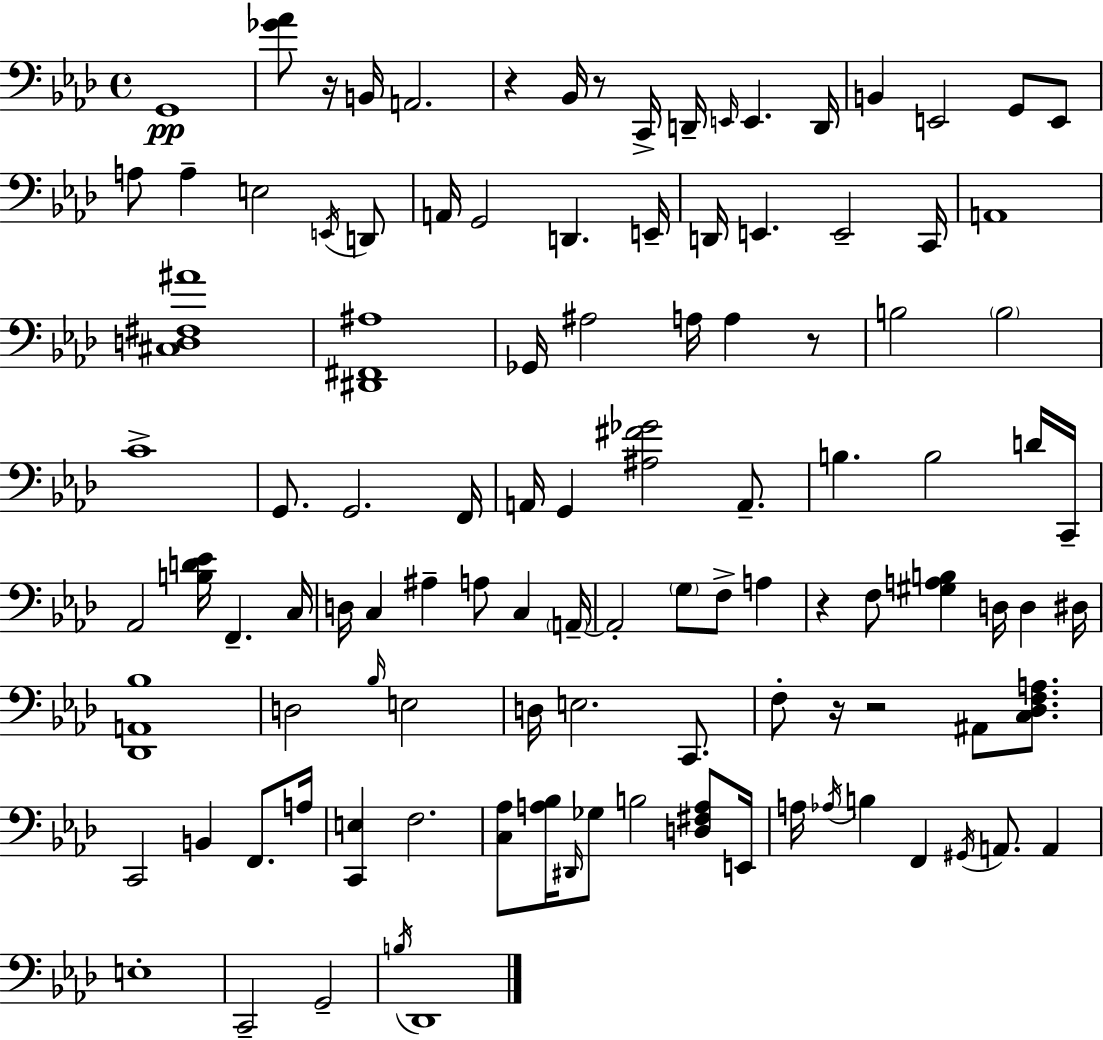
X:1
T:
M:C
L:1/8
K:Fm clef=bass
!pp!G,,8 | [_GA] z/2 =B,,/2 =A,,6 | z2 B,,/2 z !accent!C,,/2 !tenuto!=D,,/2 {=E,,/2} =E,,3 =D,,/2 | =B,,2 =E,,4 G,, =E,, |
=A, !tenuto!=A,2 =E,4 {/=E,,/2} =D,, | =A,,/2 G,,4 =D,,3 !tenuto!=E,,/2 | =D,,/2 =E,,3 !tenuto!=E,,4 C,,/2 | =A,,8 |
[^C,=D,^F,^A]8 | [^D,,^F,,^A,]8 | _G,,/2 ^A,4 =A,/2 =A,2 z | =B,4 =B,4 |
!accent!C8 | G,,3/2 G,,6 F,,/2 | =A,,/2 G,,2 [^A,^F_G]4 !tenuto!=A,,3/2 | =B,3 =B,4 =D/2 !tenuto!C,,/2 |
A,,4 [=B,=DE]/2 !tenuto!F,,3 C,/2 | =D,/2 C,2 !tenuto!^A,2 =A, C,2 !tenuto!=A,,/2- | .=A,,4 G, !accent!F, =A,2 | z2 F, [^G,=A,=B,]2 =D,/2 =D,2 ^D,/2 |
[D,,=A,,B,]8 | =D,4 {B,/2} =E,4 | =D,/2 =E,6 C,,3/2 | .F, z/2 z4 ^A,, [C,D,F,=A,]3/2 |
C,,4 =B,,2 F,,3/2 =A,/2 | [C,,=E,]2 F,6 | [C,A,] [=A,B,]/2 {^D,,/2} _G, =B,4 [=D,^F,=A,] =E,,/2 | =A,/2 {/_A,/2} =B,2 F,,2 {/^G,,/2} =A,,3/2 =A,,2 |
.=E,8 | !tenuto!C,,4 !tenuto!G,,4 | {/=B,/2} D,,8 |]